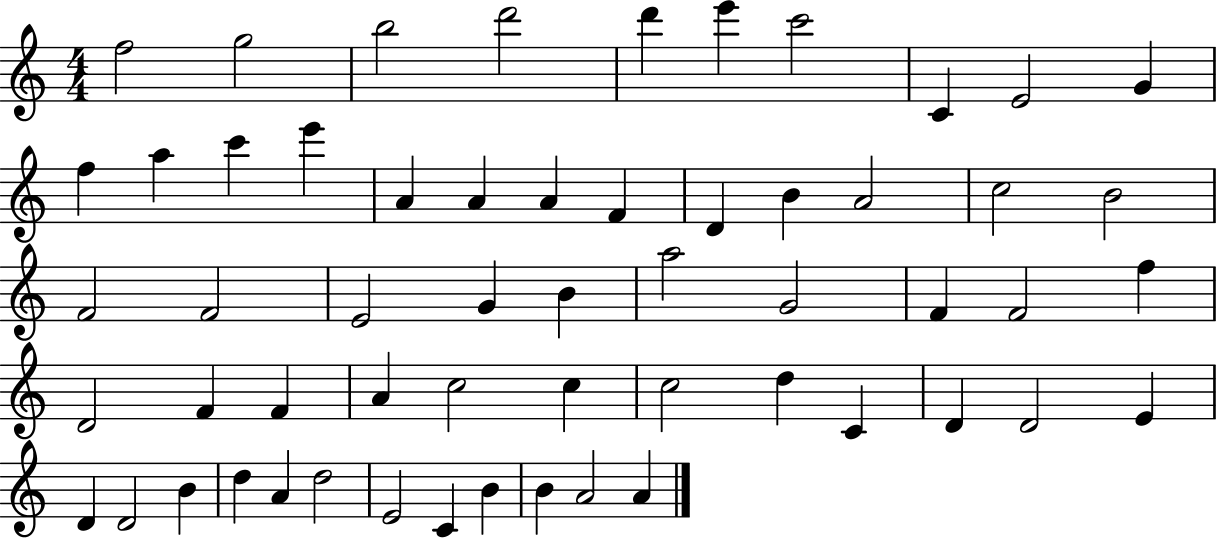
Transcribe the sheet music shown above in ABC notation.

X:1
T:
M:4/4
L:1/8
K:C
f4 g4 | b4 d'4 | d'2 e'2 c'4 | C2 E4 G2 |
f2 a2 c'2 e'2 | A2 A2 A2 F2 | D2 B2 A4 | c4 B4 |
F4 F4 | E4 G2 B2 | a4 G4 | F2 F4 f2 |
D4 F2 F2 | A2 c4 c2 | c4 d2 C2 | D2 D4 E2 |
D2 D4 B2 | d2 A2 d4 | E4 C2 B2 | B2 A4 A2 |]